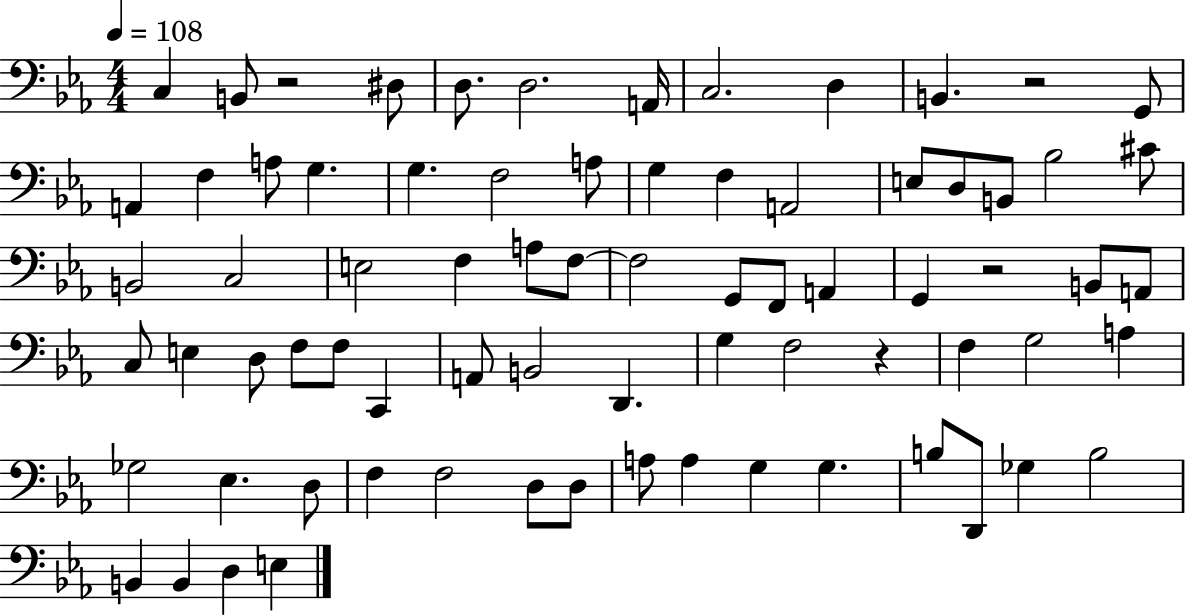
{
  \clef bass
  \numericTimeSignature
  \time 4/4
  \key ees \major
  \tempo 4 = 108
  c4 b,8 r2 dis8 | d8. d2. a,16 | c2. d4 | b,4. r2 g,8 | \break a,4 f4 a8 g4. | g4. f2 a8 | g4 f4 a,2 | e8 d8 b,8 bes2 cis'8 | \break b,2 c2 | e2 f4 a8 f8~ | f2 g,8 f,8 a,4 | g,4 r2 b,8 a,8 | \break c8 e4 d8 f8 f8 c,4 | a,8 b,2 d,4. | g4 f2 r4 | f4 g2 a4 | \break ges2 ees4. d8 | f4 f2 d8 d8 | a8 a4 g4 g4. | b8 d,8 ges4 b2 | \break b,4 b,4 d4 e4 | \bar "|."
}